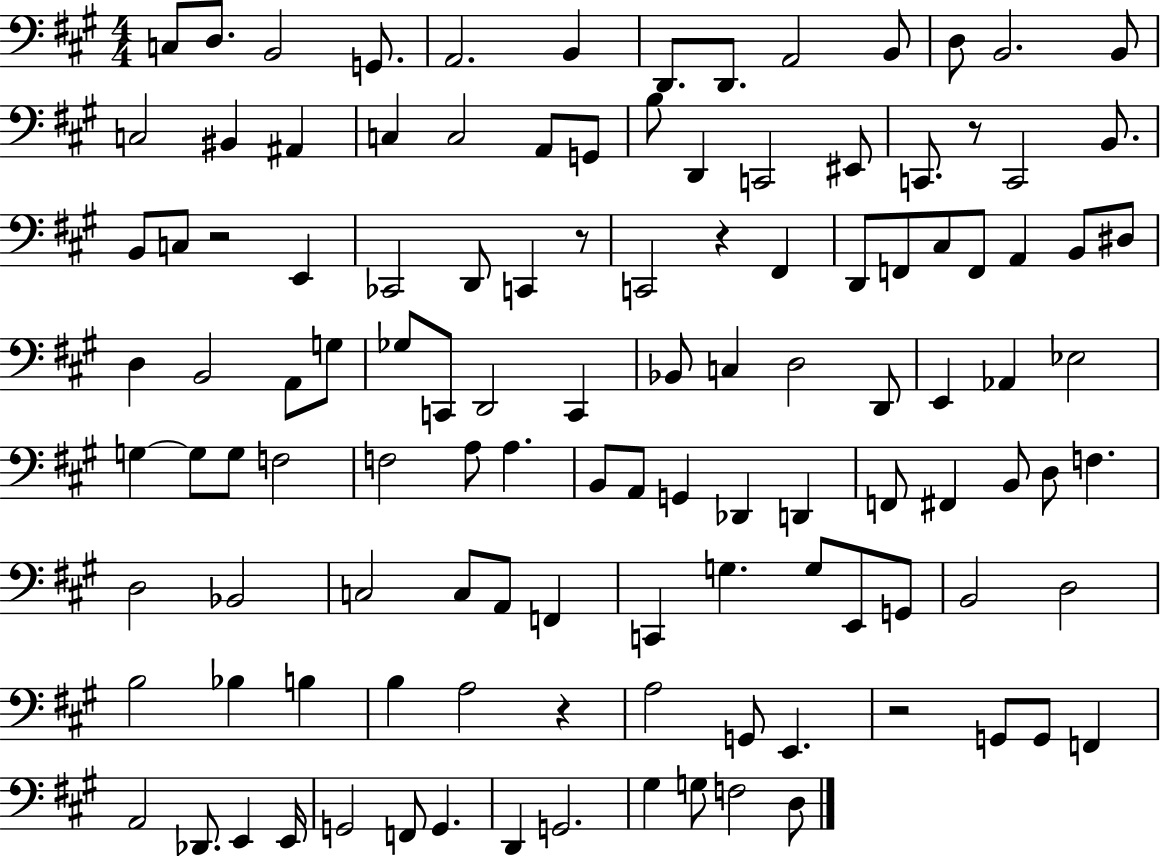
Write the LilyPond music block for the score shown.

{
  \clef bass
  \numericTimeSignature
  \time 4/4
  \key a \major
  c8 d8. b,2 g,8. | a,2. b,4 | d,8. d,8. a,2 b,8 | d8 b,2. b,8 | \break c2 bis,4 ais,4 | c4 c2 a,8 g,8 | b8 d,4 c,2 eis,8 | c,8. r8 c,2 b,8. | \break b,8 c8 r2 e,4 | ces,2 d,8 c,4 r8 | c,2 r4 fis,4 | d,8 f,8 cis8 f,8 a,4 b,8 dis8 | \break d4 b,2 a,8 g8 | ges8 c,8 d,2 c,4 | bes,8 c4 d2 d,8 | e,4 aes,4 ees2 | \break g4~ g8 g8 f2 | f2 a8 a4. | b,8 a,8 g,4 des,4 d,4 | f,8 fis,4 b,8 d8 f4. | \break d2 bes,2 | c2 c8 a,8 f,4 | c,4 g4. g8 e,8 g,8 | b,2 d2 | \break b2 bes4 b4 | b4 a2 r4 | a2 g,8 e,4. | r2 g,8 g,8 f,4 | \break a,2 des,8. e,4 e,16 | g,2 f,8 g,4. | d,4 g,2. | gis4 g8 f2 d8 | \break \bar "|."
}